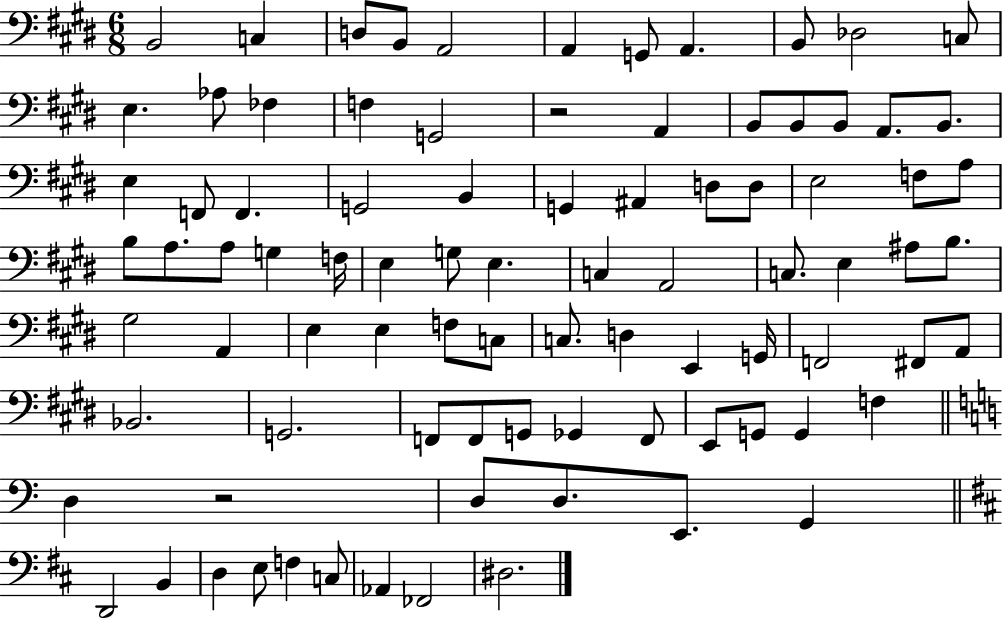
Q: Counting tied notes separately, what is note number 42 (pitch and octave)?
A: E3